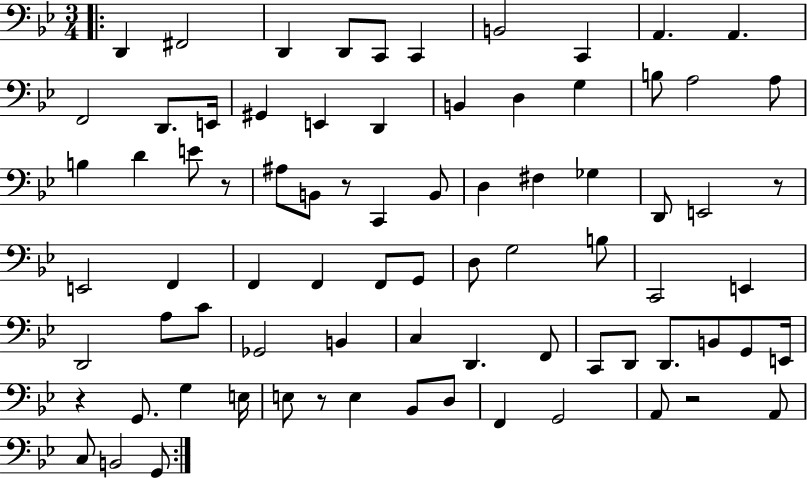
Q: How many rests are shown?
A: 6